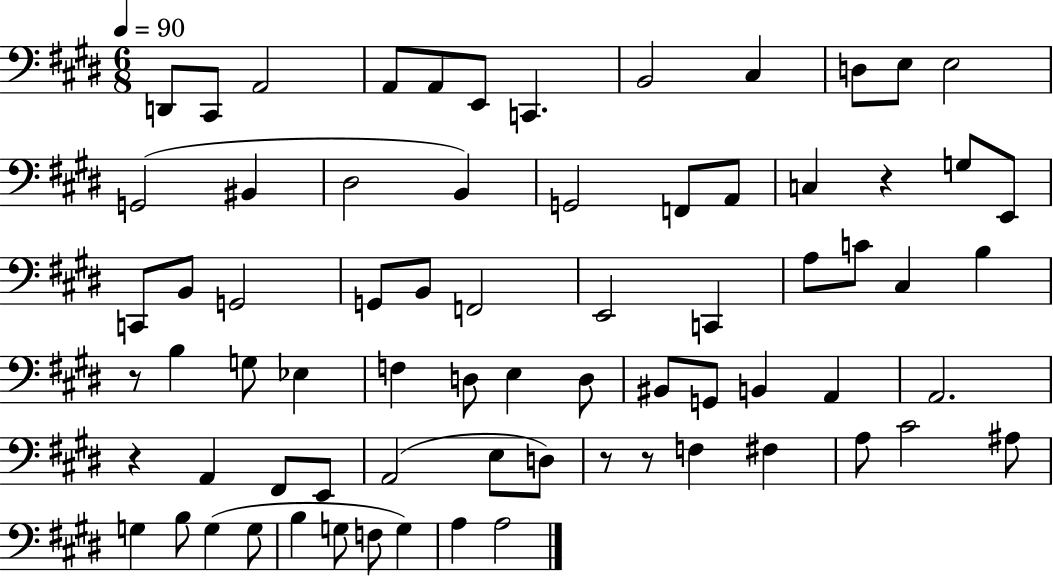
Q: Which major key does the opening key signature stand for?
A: E major